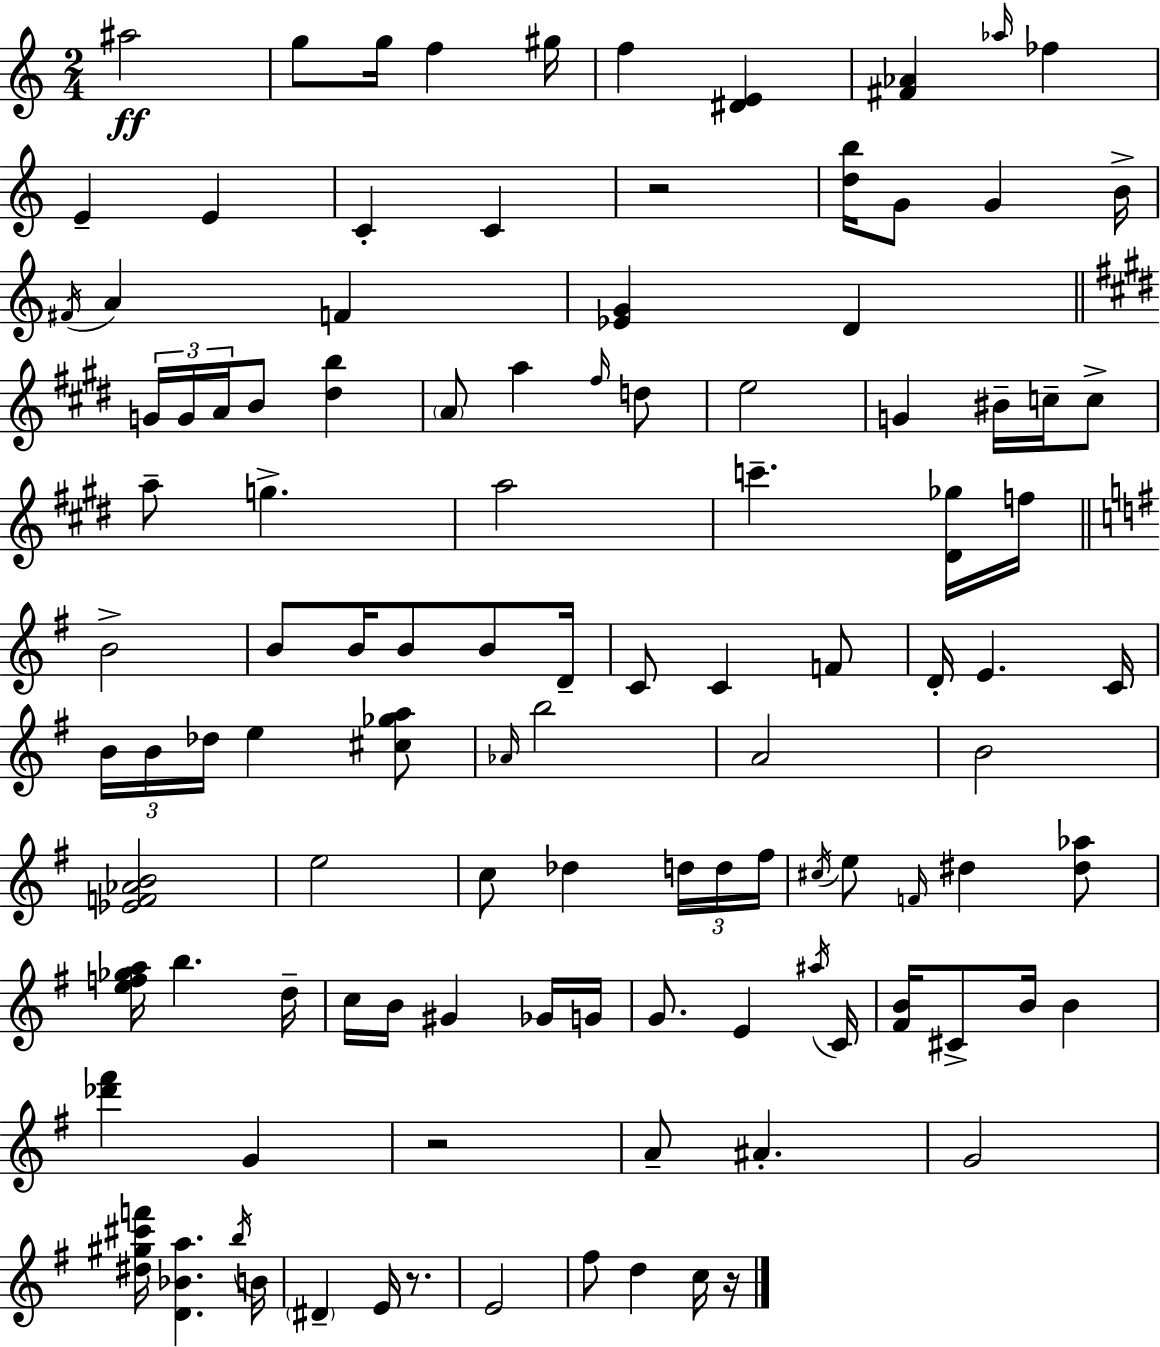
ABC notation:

X:1
T:
M:2/4
L:1/8
K:Am
!ff!^a4 | g g/2 f2 ^g/2 | f2 [^DE]2 | [^F_A]2 {_a/2} _f2 |
!tenuto!E2 E2 | .C2 C2 | z4 | [db]/2 G G2 !accent!B/2 |
{/^F/2} A2 =F2 | [_EG]2 D2 ||
K:E
(3=G/2 =G/2 A/2 B [db]2 | A a2 {f/2} =d | e4 | =G2 !tenuto!^B/2 !tenuto!=c/2 !accent!=c |
!tenuto!a !accent!=g3 | a4 | !tenuto!=c'3 [D_g]/2 =f/2 ||
K:G
!accent!B4 | B B/2 B B !tenuto!D/2 | C C2 =F | .D/2 E3 C/2 |
(3B/2 B/2 _d/2 e2 [^c_ga] | {_A/2} b4 | A4 | B4 |
[_E=F_AB]4 | e4 | c _d2 (3=d/2 =d/2 f/2 | {/^c/2} e {=F/2} ^d2 [^d_a] |
[e=f_ga]/2 b3 !tenuto!d/2 | c/2 B/2 ^G2 _G/2 =G/2 | G3/2 E2 {/^a/2} C/2 | [FB]/2 !accent!^C B/2 B2 |
[_d'f']2 G2 | z4 | !tenuto!A .^A3 | G4 |
[^d^g^c'=f']/2 [=D_Ba]3 {/=b/2} =B/2 | !tenuto!^D2 E/2 z3/2 | E4 | f d2 c/2 z/2 |]